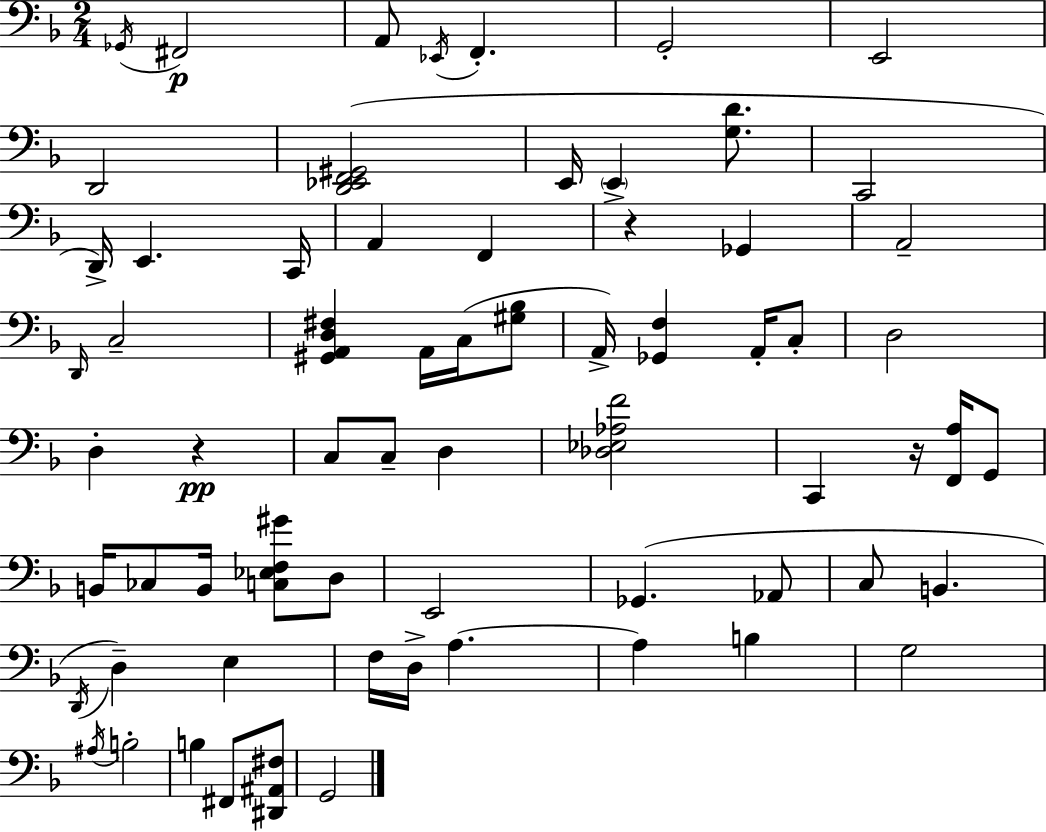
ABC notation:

X:1
T:
M:2/4
L:1/8
K:F clef=bass
{/_G,,/2} !p!^F,,4 | A,, {/_E,,/2} .F,,3 | .G,,4 | E,,4 |
D,,4 | ([D,,_E,,F,,^G,,]4 | E,,/2 !accent!E,,2 [G,D]3/2 | C,,4 |
!accent!D,,/2) E,,3 C,,/2 | A,,2 F,,2 | z2 _G,,2 | !tenuto!A,,4 |
{D,,/2} !tenuto!C,4 | [^G,,A,,D,^F,]2 A,,/2 (C,/2 [^G,B,] | !accent!A,,/2) [_G,,F,]2 .A,,/2 .C, | D,4 |
.D,2 !pp!z2 | C, !tenuto!C, D,2 | [_D,_E,_A,F]4 | C,,2 z/2 [F,,A,]/2 G,, |
=B,,/2 _C, =B,,/2 [=C,_E,F,^G] D, | E,,4 | (_G,,3 _A,, | C, =B,,3 |
{/D,,/2} !tenuto!D,2) E,2 | F,/2 !accent!D,/2 A,3- | A,2 =B,2 | G,4 |
{/^A,/2} .=B,4 | =B,2 ^F,, [^D,,^A,,^F,] | G,,4 |]